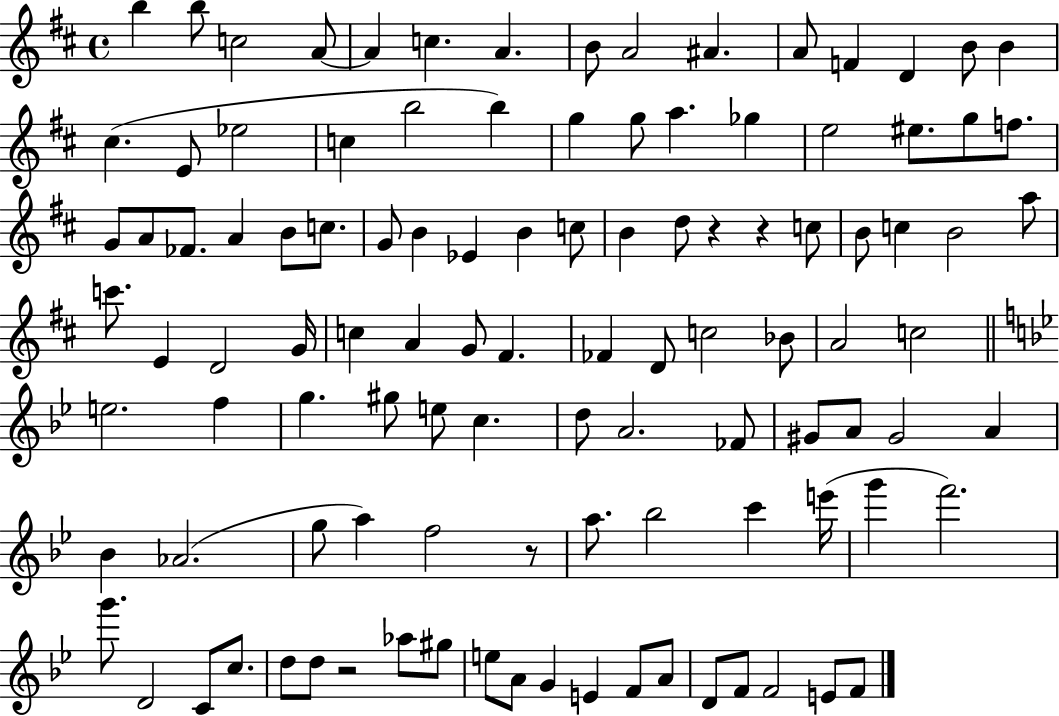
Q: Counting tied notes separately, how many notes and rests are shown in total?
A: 108